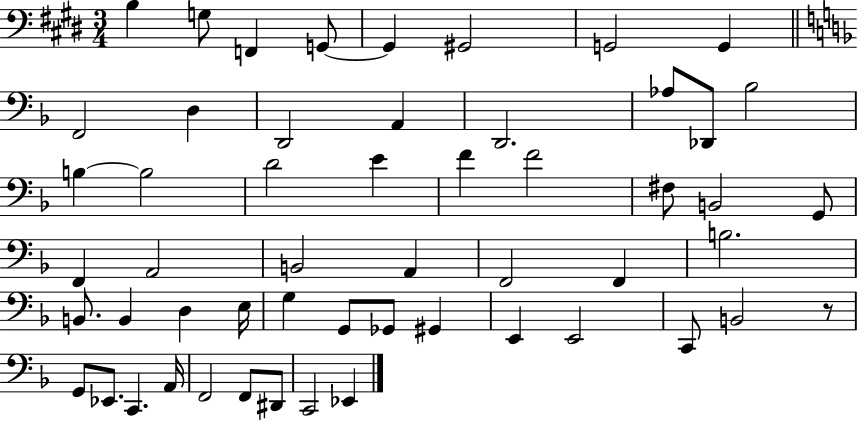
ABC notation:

X:1
T:
M:3/4
L:1/8
K:E clef=bass
B,2 =G, =F,,2 =G,,- | =G,,2 ^G,,4 | =G,,4 =G,,2 ||
K:F clef=bass
F,,4 D,2 | D,,4 A,,2 | D,,6 | _A, _D,, B,4 |
=B,2- =B,4 | D4 E2 | F2 F4 | ^F, =B,,4 G,, |
F,,2 A,,4 | =B,,4 A,,2 | F,,4 F,,2 | =B,6 |
=B,,3/2 =B,,2 D,2 E,/2 | G,2 G,, _G,, ^G,,2 | E,,2 E,,4 | C,, =B,,4 z |
G,, _E,,3/2 C,,3 A,,/2 | F,,4 F,, ^D,, | C,,4 _E,,2 |]